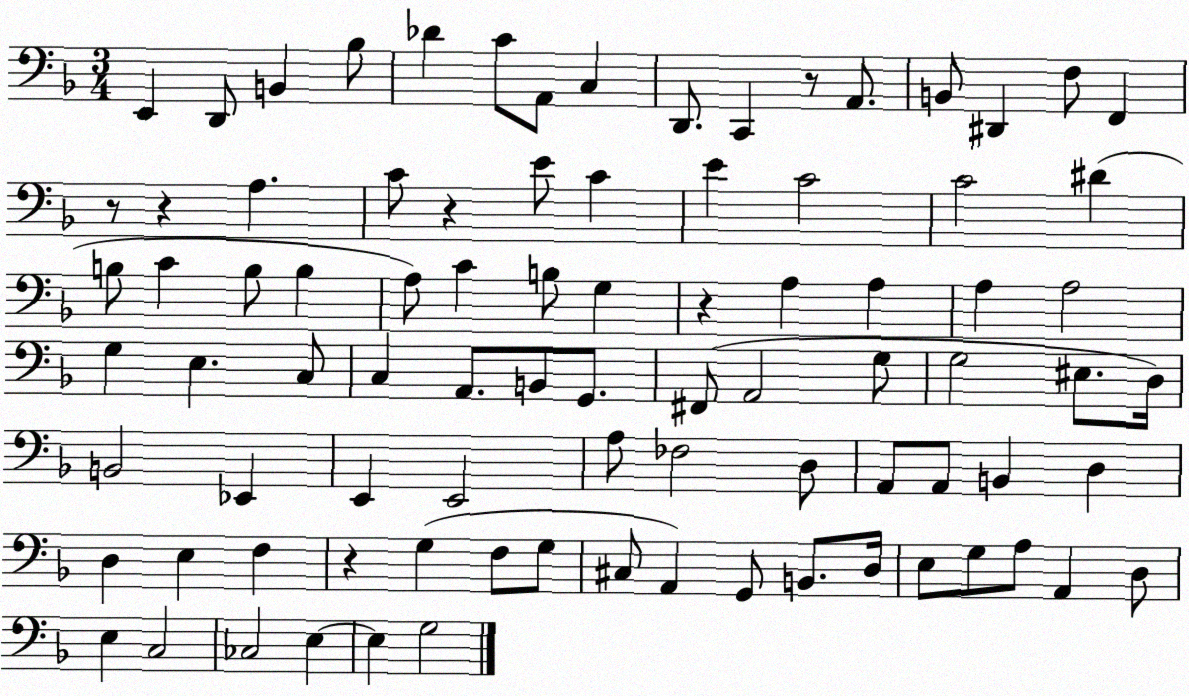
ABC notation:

X:1
T:
M:3/4
L:1/8
K:F clef=bass
E,,2 D,, =B,,2 _B, | _D2 C A,, C,2 | D,,3/2 C,,2 z A,,3/2 | =B,, ^D,,2 F, F,,2 |
z z2 A,3 | C z2 E C2 | E2 C4 | C4 (^D2 |
=B, C2 =B, =B,2 | A,) C2 =B, G,2 | z2 A,2 A,2 | A,2 A,4 |
G,2 E,3 C, | C,2 A,,3/2 =B,, G,,3/2 | (^F,, A,,4 G, | G,4 ^E,3/2 D,/2) |
=B,,4 _E,,2 | E,,2 E,,4 | A, _F,4 D, | A,, A,, =B,,2 D,2 |
D,2 E,2 F,2 | z2 (G,2 F, G, | ^C, A,,2) G,, =B,,3/2 D,/2 | E, G, A, A,,2 D, |
E,2 C,4 | _C,4 E,2- | E,2 G,4 |]